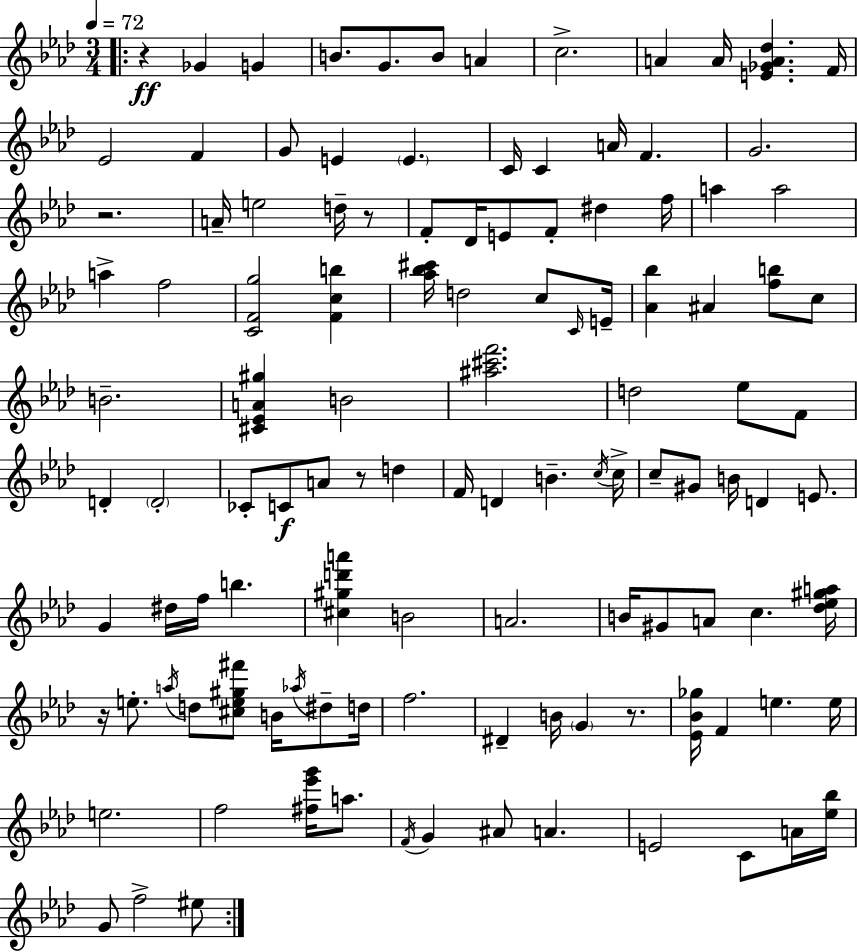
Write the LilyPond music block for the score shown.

{
  \clef treble
  \numericTimeSignature
  \time 3/4
  \key aes \major
  \tempo 4 = 72
  \repeat volta 2 { \bar ".|:" r4\ff ges'4 g'4 | b'8. g'8. b'8 a'4 | c''2.-> | a'4 a'16 <e' ges' a' des''>4. f'16 | \break ees'2 f'4 | g'8 e'4 \parenthesize e'4. | c'16 c'4 a'16 f'4. | g'2. | \break r2. | a'16-- e''2 d''16-- r8 | f'8-. des'16 e'8 f'8-. dis''4 f''16 | a''4 a''2 | \break a''4-> f''2 | <c' f' g''>2 <f' c'' b''>4 | <aes'' bes'' cis'''>16 d''2 c''8 \grace { c'16 } e'16-- | <aes' bes''>4 ais'4 <f'' b''>8 c''8 | \break b'2.-- | <cis' ees' a' gis''>4 b'2 | <ais'' cis''' f'''>2. | d''2 ees''8 f'8 | \break d'4-. \parenthesize d'2-. | ces'8-. c'8\f a'8 r8 d''4 | f'16 d'4 b'4.-- \acciaccatura { c''16 } c''16-> | c''8-- gis'8 b'16 d'4 e'8. | \break g'4 dis''16 f''16 b''4. | <cis'' gis'' d''' a'''>4 b'2 | a'2. | b'16 gis'8 a'8 c''4. <des'' ees'' gis'' a''>16 | \break r16 e''8.-. \acciaccatura { a''16 } d''8 <cis'' e'' gis'' fis'''>8 b'16 \acciaccatura { aes''16 } dis''8-- d''16 | f''2. | dis'4-- b'16 \parenthesize g'4 r8. | <ees' bes' ges''>16 f'4 e''4. e''16 | \break e''2. | f''2 <fis'' ees''' g'''>16 a''8. | \acciaccatura { f'16 } g'4 ais'8 a'4. | e'2 c'8 a'16 <ees'' bes''>16 | \break g'8 f''2-> eis''8 | }
}